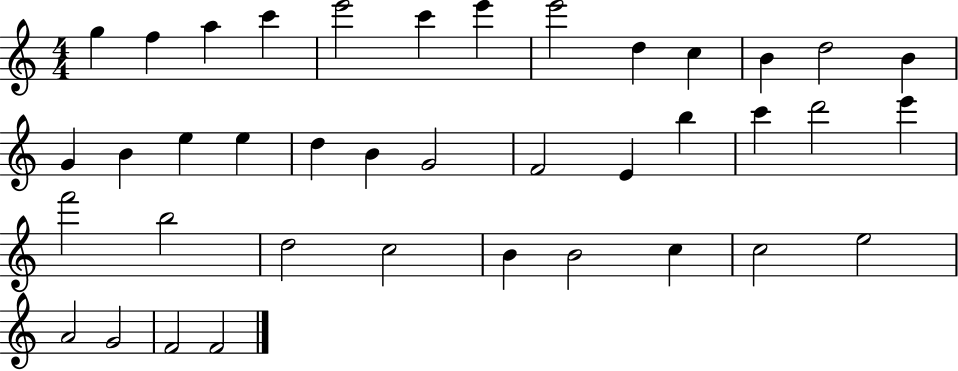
X:1
T:
M:4/4
L:1/8
K:C
g2 f2 a2 c'2 | e'4 c'2 e'2 | e'4 d2 c2 | B2 d4 B2 |
G2 B2 e2 e2 | d2 B2 G4 | F4 E2 b2 | c'2 d'4 e'2 |
f'4 b4 | d4 c4 | B2 B4 c2 | c4 e4 |
A4 G4 | F4 F4 |]